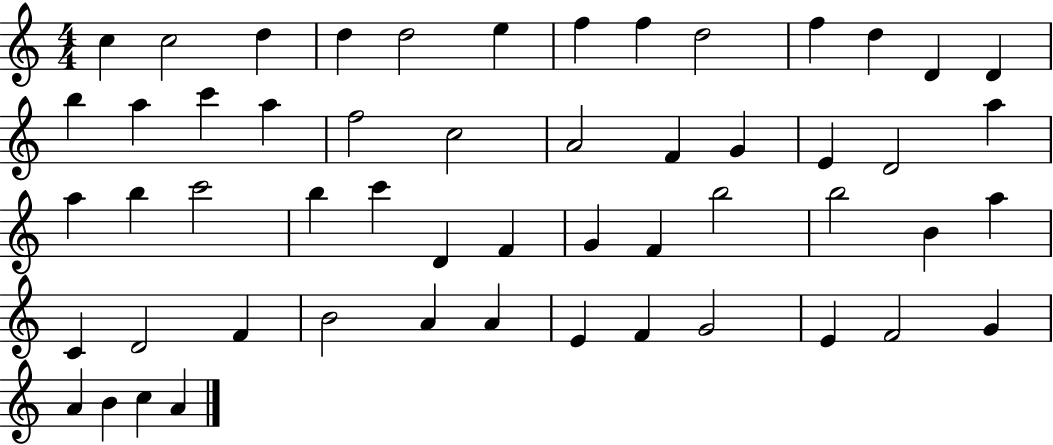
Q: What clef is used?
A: treble